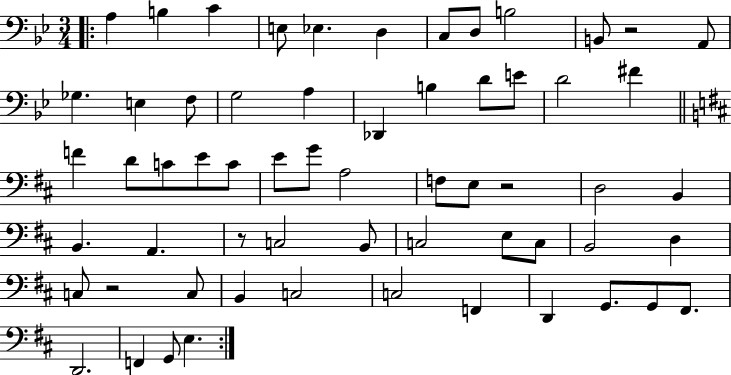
X:1
T:
M:3/4
L:1/8
K:Bb clef=bass
|: A,2 =B,2 C2 | =E, _E,3 D,2 | C, D, =B,4 | =B,, z4 A,, |
_G,3 =E,2 F, | G,4 A,2 | _D,,2 =B,2 =D =E | D4 ^F2 ||
K:D clef=bass
=F2 D =C E =C | E G A,4 | =F, E, z4 | D,4 B,,2 |
B,,3 A,,3 | z =C,4 B,, | =C,4 E, =C, | B,,4 D,2 |
=C, z4 =C, | B,,2 =C,4 | =C,4 =F,,2 | D,,2 G,,3/2 G,, F,,3/2 |
D,,6 | =F,,2 G,, E,3 :|